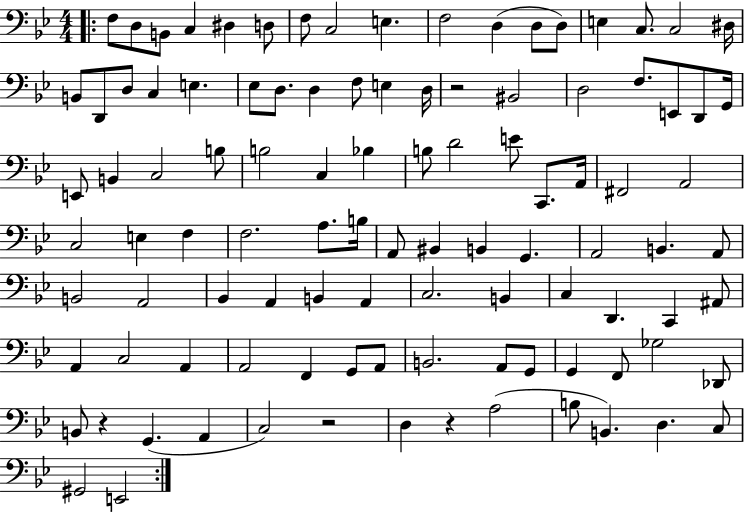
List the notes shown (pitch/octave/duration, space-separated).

F3/e D3/e B2/e C3/q D#3/q D3/e F3/e C3/h E3/q. F3/h D3/q D3/e D3/e E3/q C3/e. C3/h D#3/s B2/e D2/e D3/e C3/q E3/q. Eb3/e D3/e. D3/q F3/e E3/q D3/s R/h B#2/h D3/h F3/e. E2/e D2/e G2/s E2/e B2/q C3/h B3/e B3/h C3/q Bb3/q B3/e D4/h E4/e C2/e. A2/s F#2/h A2/h C3/h E3/q F3/q F3/h. A3/e. B3/s A2/e B#2/q B2/q G2/q. A2/h B2/q. A2/e B2/h A2/h Bb2/q A2/q B2/q A2/q C3/h. B2/q C3/q D2/q. C2/q A#2/e A2/q C3/h A2/q A2/h F2/q G2/e A2/e B2/h. A2/e G2/e G2/q F2/e Gb3/h Db2/e B2/e R/q G2/q. A2/q C3/h R/h D3/q R/q A3/h B3/e B2/q. D3/q. C3/e G#2/h E2/h